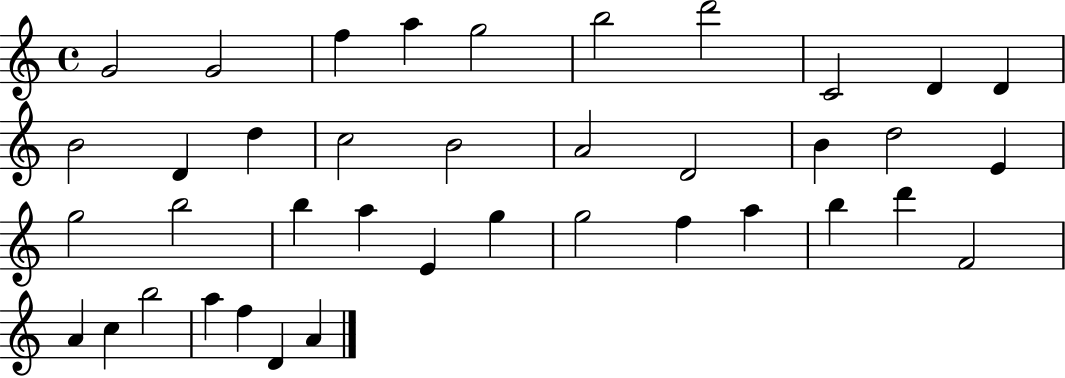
G4/h G4/h F5/q A5/q G5/h B5/h D6/h C4/h D4/q D4/q B4/h D4/q D5/q C5/h B4/h A4/h D4/h B4/q D5/h E4/q G5/h B5/h B5/q A5/q E4/q G5/q G5/h F5/q A5/q B5/q D6/q F4/h A4/q C5/q B5/h A5/q F5/q D4/q A4/q